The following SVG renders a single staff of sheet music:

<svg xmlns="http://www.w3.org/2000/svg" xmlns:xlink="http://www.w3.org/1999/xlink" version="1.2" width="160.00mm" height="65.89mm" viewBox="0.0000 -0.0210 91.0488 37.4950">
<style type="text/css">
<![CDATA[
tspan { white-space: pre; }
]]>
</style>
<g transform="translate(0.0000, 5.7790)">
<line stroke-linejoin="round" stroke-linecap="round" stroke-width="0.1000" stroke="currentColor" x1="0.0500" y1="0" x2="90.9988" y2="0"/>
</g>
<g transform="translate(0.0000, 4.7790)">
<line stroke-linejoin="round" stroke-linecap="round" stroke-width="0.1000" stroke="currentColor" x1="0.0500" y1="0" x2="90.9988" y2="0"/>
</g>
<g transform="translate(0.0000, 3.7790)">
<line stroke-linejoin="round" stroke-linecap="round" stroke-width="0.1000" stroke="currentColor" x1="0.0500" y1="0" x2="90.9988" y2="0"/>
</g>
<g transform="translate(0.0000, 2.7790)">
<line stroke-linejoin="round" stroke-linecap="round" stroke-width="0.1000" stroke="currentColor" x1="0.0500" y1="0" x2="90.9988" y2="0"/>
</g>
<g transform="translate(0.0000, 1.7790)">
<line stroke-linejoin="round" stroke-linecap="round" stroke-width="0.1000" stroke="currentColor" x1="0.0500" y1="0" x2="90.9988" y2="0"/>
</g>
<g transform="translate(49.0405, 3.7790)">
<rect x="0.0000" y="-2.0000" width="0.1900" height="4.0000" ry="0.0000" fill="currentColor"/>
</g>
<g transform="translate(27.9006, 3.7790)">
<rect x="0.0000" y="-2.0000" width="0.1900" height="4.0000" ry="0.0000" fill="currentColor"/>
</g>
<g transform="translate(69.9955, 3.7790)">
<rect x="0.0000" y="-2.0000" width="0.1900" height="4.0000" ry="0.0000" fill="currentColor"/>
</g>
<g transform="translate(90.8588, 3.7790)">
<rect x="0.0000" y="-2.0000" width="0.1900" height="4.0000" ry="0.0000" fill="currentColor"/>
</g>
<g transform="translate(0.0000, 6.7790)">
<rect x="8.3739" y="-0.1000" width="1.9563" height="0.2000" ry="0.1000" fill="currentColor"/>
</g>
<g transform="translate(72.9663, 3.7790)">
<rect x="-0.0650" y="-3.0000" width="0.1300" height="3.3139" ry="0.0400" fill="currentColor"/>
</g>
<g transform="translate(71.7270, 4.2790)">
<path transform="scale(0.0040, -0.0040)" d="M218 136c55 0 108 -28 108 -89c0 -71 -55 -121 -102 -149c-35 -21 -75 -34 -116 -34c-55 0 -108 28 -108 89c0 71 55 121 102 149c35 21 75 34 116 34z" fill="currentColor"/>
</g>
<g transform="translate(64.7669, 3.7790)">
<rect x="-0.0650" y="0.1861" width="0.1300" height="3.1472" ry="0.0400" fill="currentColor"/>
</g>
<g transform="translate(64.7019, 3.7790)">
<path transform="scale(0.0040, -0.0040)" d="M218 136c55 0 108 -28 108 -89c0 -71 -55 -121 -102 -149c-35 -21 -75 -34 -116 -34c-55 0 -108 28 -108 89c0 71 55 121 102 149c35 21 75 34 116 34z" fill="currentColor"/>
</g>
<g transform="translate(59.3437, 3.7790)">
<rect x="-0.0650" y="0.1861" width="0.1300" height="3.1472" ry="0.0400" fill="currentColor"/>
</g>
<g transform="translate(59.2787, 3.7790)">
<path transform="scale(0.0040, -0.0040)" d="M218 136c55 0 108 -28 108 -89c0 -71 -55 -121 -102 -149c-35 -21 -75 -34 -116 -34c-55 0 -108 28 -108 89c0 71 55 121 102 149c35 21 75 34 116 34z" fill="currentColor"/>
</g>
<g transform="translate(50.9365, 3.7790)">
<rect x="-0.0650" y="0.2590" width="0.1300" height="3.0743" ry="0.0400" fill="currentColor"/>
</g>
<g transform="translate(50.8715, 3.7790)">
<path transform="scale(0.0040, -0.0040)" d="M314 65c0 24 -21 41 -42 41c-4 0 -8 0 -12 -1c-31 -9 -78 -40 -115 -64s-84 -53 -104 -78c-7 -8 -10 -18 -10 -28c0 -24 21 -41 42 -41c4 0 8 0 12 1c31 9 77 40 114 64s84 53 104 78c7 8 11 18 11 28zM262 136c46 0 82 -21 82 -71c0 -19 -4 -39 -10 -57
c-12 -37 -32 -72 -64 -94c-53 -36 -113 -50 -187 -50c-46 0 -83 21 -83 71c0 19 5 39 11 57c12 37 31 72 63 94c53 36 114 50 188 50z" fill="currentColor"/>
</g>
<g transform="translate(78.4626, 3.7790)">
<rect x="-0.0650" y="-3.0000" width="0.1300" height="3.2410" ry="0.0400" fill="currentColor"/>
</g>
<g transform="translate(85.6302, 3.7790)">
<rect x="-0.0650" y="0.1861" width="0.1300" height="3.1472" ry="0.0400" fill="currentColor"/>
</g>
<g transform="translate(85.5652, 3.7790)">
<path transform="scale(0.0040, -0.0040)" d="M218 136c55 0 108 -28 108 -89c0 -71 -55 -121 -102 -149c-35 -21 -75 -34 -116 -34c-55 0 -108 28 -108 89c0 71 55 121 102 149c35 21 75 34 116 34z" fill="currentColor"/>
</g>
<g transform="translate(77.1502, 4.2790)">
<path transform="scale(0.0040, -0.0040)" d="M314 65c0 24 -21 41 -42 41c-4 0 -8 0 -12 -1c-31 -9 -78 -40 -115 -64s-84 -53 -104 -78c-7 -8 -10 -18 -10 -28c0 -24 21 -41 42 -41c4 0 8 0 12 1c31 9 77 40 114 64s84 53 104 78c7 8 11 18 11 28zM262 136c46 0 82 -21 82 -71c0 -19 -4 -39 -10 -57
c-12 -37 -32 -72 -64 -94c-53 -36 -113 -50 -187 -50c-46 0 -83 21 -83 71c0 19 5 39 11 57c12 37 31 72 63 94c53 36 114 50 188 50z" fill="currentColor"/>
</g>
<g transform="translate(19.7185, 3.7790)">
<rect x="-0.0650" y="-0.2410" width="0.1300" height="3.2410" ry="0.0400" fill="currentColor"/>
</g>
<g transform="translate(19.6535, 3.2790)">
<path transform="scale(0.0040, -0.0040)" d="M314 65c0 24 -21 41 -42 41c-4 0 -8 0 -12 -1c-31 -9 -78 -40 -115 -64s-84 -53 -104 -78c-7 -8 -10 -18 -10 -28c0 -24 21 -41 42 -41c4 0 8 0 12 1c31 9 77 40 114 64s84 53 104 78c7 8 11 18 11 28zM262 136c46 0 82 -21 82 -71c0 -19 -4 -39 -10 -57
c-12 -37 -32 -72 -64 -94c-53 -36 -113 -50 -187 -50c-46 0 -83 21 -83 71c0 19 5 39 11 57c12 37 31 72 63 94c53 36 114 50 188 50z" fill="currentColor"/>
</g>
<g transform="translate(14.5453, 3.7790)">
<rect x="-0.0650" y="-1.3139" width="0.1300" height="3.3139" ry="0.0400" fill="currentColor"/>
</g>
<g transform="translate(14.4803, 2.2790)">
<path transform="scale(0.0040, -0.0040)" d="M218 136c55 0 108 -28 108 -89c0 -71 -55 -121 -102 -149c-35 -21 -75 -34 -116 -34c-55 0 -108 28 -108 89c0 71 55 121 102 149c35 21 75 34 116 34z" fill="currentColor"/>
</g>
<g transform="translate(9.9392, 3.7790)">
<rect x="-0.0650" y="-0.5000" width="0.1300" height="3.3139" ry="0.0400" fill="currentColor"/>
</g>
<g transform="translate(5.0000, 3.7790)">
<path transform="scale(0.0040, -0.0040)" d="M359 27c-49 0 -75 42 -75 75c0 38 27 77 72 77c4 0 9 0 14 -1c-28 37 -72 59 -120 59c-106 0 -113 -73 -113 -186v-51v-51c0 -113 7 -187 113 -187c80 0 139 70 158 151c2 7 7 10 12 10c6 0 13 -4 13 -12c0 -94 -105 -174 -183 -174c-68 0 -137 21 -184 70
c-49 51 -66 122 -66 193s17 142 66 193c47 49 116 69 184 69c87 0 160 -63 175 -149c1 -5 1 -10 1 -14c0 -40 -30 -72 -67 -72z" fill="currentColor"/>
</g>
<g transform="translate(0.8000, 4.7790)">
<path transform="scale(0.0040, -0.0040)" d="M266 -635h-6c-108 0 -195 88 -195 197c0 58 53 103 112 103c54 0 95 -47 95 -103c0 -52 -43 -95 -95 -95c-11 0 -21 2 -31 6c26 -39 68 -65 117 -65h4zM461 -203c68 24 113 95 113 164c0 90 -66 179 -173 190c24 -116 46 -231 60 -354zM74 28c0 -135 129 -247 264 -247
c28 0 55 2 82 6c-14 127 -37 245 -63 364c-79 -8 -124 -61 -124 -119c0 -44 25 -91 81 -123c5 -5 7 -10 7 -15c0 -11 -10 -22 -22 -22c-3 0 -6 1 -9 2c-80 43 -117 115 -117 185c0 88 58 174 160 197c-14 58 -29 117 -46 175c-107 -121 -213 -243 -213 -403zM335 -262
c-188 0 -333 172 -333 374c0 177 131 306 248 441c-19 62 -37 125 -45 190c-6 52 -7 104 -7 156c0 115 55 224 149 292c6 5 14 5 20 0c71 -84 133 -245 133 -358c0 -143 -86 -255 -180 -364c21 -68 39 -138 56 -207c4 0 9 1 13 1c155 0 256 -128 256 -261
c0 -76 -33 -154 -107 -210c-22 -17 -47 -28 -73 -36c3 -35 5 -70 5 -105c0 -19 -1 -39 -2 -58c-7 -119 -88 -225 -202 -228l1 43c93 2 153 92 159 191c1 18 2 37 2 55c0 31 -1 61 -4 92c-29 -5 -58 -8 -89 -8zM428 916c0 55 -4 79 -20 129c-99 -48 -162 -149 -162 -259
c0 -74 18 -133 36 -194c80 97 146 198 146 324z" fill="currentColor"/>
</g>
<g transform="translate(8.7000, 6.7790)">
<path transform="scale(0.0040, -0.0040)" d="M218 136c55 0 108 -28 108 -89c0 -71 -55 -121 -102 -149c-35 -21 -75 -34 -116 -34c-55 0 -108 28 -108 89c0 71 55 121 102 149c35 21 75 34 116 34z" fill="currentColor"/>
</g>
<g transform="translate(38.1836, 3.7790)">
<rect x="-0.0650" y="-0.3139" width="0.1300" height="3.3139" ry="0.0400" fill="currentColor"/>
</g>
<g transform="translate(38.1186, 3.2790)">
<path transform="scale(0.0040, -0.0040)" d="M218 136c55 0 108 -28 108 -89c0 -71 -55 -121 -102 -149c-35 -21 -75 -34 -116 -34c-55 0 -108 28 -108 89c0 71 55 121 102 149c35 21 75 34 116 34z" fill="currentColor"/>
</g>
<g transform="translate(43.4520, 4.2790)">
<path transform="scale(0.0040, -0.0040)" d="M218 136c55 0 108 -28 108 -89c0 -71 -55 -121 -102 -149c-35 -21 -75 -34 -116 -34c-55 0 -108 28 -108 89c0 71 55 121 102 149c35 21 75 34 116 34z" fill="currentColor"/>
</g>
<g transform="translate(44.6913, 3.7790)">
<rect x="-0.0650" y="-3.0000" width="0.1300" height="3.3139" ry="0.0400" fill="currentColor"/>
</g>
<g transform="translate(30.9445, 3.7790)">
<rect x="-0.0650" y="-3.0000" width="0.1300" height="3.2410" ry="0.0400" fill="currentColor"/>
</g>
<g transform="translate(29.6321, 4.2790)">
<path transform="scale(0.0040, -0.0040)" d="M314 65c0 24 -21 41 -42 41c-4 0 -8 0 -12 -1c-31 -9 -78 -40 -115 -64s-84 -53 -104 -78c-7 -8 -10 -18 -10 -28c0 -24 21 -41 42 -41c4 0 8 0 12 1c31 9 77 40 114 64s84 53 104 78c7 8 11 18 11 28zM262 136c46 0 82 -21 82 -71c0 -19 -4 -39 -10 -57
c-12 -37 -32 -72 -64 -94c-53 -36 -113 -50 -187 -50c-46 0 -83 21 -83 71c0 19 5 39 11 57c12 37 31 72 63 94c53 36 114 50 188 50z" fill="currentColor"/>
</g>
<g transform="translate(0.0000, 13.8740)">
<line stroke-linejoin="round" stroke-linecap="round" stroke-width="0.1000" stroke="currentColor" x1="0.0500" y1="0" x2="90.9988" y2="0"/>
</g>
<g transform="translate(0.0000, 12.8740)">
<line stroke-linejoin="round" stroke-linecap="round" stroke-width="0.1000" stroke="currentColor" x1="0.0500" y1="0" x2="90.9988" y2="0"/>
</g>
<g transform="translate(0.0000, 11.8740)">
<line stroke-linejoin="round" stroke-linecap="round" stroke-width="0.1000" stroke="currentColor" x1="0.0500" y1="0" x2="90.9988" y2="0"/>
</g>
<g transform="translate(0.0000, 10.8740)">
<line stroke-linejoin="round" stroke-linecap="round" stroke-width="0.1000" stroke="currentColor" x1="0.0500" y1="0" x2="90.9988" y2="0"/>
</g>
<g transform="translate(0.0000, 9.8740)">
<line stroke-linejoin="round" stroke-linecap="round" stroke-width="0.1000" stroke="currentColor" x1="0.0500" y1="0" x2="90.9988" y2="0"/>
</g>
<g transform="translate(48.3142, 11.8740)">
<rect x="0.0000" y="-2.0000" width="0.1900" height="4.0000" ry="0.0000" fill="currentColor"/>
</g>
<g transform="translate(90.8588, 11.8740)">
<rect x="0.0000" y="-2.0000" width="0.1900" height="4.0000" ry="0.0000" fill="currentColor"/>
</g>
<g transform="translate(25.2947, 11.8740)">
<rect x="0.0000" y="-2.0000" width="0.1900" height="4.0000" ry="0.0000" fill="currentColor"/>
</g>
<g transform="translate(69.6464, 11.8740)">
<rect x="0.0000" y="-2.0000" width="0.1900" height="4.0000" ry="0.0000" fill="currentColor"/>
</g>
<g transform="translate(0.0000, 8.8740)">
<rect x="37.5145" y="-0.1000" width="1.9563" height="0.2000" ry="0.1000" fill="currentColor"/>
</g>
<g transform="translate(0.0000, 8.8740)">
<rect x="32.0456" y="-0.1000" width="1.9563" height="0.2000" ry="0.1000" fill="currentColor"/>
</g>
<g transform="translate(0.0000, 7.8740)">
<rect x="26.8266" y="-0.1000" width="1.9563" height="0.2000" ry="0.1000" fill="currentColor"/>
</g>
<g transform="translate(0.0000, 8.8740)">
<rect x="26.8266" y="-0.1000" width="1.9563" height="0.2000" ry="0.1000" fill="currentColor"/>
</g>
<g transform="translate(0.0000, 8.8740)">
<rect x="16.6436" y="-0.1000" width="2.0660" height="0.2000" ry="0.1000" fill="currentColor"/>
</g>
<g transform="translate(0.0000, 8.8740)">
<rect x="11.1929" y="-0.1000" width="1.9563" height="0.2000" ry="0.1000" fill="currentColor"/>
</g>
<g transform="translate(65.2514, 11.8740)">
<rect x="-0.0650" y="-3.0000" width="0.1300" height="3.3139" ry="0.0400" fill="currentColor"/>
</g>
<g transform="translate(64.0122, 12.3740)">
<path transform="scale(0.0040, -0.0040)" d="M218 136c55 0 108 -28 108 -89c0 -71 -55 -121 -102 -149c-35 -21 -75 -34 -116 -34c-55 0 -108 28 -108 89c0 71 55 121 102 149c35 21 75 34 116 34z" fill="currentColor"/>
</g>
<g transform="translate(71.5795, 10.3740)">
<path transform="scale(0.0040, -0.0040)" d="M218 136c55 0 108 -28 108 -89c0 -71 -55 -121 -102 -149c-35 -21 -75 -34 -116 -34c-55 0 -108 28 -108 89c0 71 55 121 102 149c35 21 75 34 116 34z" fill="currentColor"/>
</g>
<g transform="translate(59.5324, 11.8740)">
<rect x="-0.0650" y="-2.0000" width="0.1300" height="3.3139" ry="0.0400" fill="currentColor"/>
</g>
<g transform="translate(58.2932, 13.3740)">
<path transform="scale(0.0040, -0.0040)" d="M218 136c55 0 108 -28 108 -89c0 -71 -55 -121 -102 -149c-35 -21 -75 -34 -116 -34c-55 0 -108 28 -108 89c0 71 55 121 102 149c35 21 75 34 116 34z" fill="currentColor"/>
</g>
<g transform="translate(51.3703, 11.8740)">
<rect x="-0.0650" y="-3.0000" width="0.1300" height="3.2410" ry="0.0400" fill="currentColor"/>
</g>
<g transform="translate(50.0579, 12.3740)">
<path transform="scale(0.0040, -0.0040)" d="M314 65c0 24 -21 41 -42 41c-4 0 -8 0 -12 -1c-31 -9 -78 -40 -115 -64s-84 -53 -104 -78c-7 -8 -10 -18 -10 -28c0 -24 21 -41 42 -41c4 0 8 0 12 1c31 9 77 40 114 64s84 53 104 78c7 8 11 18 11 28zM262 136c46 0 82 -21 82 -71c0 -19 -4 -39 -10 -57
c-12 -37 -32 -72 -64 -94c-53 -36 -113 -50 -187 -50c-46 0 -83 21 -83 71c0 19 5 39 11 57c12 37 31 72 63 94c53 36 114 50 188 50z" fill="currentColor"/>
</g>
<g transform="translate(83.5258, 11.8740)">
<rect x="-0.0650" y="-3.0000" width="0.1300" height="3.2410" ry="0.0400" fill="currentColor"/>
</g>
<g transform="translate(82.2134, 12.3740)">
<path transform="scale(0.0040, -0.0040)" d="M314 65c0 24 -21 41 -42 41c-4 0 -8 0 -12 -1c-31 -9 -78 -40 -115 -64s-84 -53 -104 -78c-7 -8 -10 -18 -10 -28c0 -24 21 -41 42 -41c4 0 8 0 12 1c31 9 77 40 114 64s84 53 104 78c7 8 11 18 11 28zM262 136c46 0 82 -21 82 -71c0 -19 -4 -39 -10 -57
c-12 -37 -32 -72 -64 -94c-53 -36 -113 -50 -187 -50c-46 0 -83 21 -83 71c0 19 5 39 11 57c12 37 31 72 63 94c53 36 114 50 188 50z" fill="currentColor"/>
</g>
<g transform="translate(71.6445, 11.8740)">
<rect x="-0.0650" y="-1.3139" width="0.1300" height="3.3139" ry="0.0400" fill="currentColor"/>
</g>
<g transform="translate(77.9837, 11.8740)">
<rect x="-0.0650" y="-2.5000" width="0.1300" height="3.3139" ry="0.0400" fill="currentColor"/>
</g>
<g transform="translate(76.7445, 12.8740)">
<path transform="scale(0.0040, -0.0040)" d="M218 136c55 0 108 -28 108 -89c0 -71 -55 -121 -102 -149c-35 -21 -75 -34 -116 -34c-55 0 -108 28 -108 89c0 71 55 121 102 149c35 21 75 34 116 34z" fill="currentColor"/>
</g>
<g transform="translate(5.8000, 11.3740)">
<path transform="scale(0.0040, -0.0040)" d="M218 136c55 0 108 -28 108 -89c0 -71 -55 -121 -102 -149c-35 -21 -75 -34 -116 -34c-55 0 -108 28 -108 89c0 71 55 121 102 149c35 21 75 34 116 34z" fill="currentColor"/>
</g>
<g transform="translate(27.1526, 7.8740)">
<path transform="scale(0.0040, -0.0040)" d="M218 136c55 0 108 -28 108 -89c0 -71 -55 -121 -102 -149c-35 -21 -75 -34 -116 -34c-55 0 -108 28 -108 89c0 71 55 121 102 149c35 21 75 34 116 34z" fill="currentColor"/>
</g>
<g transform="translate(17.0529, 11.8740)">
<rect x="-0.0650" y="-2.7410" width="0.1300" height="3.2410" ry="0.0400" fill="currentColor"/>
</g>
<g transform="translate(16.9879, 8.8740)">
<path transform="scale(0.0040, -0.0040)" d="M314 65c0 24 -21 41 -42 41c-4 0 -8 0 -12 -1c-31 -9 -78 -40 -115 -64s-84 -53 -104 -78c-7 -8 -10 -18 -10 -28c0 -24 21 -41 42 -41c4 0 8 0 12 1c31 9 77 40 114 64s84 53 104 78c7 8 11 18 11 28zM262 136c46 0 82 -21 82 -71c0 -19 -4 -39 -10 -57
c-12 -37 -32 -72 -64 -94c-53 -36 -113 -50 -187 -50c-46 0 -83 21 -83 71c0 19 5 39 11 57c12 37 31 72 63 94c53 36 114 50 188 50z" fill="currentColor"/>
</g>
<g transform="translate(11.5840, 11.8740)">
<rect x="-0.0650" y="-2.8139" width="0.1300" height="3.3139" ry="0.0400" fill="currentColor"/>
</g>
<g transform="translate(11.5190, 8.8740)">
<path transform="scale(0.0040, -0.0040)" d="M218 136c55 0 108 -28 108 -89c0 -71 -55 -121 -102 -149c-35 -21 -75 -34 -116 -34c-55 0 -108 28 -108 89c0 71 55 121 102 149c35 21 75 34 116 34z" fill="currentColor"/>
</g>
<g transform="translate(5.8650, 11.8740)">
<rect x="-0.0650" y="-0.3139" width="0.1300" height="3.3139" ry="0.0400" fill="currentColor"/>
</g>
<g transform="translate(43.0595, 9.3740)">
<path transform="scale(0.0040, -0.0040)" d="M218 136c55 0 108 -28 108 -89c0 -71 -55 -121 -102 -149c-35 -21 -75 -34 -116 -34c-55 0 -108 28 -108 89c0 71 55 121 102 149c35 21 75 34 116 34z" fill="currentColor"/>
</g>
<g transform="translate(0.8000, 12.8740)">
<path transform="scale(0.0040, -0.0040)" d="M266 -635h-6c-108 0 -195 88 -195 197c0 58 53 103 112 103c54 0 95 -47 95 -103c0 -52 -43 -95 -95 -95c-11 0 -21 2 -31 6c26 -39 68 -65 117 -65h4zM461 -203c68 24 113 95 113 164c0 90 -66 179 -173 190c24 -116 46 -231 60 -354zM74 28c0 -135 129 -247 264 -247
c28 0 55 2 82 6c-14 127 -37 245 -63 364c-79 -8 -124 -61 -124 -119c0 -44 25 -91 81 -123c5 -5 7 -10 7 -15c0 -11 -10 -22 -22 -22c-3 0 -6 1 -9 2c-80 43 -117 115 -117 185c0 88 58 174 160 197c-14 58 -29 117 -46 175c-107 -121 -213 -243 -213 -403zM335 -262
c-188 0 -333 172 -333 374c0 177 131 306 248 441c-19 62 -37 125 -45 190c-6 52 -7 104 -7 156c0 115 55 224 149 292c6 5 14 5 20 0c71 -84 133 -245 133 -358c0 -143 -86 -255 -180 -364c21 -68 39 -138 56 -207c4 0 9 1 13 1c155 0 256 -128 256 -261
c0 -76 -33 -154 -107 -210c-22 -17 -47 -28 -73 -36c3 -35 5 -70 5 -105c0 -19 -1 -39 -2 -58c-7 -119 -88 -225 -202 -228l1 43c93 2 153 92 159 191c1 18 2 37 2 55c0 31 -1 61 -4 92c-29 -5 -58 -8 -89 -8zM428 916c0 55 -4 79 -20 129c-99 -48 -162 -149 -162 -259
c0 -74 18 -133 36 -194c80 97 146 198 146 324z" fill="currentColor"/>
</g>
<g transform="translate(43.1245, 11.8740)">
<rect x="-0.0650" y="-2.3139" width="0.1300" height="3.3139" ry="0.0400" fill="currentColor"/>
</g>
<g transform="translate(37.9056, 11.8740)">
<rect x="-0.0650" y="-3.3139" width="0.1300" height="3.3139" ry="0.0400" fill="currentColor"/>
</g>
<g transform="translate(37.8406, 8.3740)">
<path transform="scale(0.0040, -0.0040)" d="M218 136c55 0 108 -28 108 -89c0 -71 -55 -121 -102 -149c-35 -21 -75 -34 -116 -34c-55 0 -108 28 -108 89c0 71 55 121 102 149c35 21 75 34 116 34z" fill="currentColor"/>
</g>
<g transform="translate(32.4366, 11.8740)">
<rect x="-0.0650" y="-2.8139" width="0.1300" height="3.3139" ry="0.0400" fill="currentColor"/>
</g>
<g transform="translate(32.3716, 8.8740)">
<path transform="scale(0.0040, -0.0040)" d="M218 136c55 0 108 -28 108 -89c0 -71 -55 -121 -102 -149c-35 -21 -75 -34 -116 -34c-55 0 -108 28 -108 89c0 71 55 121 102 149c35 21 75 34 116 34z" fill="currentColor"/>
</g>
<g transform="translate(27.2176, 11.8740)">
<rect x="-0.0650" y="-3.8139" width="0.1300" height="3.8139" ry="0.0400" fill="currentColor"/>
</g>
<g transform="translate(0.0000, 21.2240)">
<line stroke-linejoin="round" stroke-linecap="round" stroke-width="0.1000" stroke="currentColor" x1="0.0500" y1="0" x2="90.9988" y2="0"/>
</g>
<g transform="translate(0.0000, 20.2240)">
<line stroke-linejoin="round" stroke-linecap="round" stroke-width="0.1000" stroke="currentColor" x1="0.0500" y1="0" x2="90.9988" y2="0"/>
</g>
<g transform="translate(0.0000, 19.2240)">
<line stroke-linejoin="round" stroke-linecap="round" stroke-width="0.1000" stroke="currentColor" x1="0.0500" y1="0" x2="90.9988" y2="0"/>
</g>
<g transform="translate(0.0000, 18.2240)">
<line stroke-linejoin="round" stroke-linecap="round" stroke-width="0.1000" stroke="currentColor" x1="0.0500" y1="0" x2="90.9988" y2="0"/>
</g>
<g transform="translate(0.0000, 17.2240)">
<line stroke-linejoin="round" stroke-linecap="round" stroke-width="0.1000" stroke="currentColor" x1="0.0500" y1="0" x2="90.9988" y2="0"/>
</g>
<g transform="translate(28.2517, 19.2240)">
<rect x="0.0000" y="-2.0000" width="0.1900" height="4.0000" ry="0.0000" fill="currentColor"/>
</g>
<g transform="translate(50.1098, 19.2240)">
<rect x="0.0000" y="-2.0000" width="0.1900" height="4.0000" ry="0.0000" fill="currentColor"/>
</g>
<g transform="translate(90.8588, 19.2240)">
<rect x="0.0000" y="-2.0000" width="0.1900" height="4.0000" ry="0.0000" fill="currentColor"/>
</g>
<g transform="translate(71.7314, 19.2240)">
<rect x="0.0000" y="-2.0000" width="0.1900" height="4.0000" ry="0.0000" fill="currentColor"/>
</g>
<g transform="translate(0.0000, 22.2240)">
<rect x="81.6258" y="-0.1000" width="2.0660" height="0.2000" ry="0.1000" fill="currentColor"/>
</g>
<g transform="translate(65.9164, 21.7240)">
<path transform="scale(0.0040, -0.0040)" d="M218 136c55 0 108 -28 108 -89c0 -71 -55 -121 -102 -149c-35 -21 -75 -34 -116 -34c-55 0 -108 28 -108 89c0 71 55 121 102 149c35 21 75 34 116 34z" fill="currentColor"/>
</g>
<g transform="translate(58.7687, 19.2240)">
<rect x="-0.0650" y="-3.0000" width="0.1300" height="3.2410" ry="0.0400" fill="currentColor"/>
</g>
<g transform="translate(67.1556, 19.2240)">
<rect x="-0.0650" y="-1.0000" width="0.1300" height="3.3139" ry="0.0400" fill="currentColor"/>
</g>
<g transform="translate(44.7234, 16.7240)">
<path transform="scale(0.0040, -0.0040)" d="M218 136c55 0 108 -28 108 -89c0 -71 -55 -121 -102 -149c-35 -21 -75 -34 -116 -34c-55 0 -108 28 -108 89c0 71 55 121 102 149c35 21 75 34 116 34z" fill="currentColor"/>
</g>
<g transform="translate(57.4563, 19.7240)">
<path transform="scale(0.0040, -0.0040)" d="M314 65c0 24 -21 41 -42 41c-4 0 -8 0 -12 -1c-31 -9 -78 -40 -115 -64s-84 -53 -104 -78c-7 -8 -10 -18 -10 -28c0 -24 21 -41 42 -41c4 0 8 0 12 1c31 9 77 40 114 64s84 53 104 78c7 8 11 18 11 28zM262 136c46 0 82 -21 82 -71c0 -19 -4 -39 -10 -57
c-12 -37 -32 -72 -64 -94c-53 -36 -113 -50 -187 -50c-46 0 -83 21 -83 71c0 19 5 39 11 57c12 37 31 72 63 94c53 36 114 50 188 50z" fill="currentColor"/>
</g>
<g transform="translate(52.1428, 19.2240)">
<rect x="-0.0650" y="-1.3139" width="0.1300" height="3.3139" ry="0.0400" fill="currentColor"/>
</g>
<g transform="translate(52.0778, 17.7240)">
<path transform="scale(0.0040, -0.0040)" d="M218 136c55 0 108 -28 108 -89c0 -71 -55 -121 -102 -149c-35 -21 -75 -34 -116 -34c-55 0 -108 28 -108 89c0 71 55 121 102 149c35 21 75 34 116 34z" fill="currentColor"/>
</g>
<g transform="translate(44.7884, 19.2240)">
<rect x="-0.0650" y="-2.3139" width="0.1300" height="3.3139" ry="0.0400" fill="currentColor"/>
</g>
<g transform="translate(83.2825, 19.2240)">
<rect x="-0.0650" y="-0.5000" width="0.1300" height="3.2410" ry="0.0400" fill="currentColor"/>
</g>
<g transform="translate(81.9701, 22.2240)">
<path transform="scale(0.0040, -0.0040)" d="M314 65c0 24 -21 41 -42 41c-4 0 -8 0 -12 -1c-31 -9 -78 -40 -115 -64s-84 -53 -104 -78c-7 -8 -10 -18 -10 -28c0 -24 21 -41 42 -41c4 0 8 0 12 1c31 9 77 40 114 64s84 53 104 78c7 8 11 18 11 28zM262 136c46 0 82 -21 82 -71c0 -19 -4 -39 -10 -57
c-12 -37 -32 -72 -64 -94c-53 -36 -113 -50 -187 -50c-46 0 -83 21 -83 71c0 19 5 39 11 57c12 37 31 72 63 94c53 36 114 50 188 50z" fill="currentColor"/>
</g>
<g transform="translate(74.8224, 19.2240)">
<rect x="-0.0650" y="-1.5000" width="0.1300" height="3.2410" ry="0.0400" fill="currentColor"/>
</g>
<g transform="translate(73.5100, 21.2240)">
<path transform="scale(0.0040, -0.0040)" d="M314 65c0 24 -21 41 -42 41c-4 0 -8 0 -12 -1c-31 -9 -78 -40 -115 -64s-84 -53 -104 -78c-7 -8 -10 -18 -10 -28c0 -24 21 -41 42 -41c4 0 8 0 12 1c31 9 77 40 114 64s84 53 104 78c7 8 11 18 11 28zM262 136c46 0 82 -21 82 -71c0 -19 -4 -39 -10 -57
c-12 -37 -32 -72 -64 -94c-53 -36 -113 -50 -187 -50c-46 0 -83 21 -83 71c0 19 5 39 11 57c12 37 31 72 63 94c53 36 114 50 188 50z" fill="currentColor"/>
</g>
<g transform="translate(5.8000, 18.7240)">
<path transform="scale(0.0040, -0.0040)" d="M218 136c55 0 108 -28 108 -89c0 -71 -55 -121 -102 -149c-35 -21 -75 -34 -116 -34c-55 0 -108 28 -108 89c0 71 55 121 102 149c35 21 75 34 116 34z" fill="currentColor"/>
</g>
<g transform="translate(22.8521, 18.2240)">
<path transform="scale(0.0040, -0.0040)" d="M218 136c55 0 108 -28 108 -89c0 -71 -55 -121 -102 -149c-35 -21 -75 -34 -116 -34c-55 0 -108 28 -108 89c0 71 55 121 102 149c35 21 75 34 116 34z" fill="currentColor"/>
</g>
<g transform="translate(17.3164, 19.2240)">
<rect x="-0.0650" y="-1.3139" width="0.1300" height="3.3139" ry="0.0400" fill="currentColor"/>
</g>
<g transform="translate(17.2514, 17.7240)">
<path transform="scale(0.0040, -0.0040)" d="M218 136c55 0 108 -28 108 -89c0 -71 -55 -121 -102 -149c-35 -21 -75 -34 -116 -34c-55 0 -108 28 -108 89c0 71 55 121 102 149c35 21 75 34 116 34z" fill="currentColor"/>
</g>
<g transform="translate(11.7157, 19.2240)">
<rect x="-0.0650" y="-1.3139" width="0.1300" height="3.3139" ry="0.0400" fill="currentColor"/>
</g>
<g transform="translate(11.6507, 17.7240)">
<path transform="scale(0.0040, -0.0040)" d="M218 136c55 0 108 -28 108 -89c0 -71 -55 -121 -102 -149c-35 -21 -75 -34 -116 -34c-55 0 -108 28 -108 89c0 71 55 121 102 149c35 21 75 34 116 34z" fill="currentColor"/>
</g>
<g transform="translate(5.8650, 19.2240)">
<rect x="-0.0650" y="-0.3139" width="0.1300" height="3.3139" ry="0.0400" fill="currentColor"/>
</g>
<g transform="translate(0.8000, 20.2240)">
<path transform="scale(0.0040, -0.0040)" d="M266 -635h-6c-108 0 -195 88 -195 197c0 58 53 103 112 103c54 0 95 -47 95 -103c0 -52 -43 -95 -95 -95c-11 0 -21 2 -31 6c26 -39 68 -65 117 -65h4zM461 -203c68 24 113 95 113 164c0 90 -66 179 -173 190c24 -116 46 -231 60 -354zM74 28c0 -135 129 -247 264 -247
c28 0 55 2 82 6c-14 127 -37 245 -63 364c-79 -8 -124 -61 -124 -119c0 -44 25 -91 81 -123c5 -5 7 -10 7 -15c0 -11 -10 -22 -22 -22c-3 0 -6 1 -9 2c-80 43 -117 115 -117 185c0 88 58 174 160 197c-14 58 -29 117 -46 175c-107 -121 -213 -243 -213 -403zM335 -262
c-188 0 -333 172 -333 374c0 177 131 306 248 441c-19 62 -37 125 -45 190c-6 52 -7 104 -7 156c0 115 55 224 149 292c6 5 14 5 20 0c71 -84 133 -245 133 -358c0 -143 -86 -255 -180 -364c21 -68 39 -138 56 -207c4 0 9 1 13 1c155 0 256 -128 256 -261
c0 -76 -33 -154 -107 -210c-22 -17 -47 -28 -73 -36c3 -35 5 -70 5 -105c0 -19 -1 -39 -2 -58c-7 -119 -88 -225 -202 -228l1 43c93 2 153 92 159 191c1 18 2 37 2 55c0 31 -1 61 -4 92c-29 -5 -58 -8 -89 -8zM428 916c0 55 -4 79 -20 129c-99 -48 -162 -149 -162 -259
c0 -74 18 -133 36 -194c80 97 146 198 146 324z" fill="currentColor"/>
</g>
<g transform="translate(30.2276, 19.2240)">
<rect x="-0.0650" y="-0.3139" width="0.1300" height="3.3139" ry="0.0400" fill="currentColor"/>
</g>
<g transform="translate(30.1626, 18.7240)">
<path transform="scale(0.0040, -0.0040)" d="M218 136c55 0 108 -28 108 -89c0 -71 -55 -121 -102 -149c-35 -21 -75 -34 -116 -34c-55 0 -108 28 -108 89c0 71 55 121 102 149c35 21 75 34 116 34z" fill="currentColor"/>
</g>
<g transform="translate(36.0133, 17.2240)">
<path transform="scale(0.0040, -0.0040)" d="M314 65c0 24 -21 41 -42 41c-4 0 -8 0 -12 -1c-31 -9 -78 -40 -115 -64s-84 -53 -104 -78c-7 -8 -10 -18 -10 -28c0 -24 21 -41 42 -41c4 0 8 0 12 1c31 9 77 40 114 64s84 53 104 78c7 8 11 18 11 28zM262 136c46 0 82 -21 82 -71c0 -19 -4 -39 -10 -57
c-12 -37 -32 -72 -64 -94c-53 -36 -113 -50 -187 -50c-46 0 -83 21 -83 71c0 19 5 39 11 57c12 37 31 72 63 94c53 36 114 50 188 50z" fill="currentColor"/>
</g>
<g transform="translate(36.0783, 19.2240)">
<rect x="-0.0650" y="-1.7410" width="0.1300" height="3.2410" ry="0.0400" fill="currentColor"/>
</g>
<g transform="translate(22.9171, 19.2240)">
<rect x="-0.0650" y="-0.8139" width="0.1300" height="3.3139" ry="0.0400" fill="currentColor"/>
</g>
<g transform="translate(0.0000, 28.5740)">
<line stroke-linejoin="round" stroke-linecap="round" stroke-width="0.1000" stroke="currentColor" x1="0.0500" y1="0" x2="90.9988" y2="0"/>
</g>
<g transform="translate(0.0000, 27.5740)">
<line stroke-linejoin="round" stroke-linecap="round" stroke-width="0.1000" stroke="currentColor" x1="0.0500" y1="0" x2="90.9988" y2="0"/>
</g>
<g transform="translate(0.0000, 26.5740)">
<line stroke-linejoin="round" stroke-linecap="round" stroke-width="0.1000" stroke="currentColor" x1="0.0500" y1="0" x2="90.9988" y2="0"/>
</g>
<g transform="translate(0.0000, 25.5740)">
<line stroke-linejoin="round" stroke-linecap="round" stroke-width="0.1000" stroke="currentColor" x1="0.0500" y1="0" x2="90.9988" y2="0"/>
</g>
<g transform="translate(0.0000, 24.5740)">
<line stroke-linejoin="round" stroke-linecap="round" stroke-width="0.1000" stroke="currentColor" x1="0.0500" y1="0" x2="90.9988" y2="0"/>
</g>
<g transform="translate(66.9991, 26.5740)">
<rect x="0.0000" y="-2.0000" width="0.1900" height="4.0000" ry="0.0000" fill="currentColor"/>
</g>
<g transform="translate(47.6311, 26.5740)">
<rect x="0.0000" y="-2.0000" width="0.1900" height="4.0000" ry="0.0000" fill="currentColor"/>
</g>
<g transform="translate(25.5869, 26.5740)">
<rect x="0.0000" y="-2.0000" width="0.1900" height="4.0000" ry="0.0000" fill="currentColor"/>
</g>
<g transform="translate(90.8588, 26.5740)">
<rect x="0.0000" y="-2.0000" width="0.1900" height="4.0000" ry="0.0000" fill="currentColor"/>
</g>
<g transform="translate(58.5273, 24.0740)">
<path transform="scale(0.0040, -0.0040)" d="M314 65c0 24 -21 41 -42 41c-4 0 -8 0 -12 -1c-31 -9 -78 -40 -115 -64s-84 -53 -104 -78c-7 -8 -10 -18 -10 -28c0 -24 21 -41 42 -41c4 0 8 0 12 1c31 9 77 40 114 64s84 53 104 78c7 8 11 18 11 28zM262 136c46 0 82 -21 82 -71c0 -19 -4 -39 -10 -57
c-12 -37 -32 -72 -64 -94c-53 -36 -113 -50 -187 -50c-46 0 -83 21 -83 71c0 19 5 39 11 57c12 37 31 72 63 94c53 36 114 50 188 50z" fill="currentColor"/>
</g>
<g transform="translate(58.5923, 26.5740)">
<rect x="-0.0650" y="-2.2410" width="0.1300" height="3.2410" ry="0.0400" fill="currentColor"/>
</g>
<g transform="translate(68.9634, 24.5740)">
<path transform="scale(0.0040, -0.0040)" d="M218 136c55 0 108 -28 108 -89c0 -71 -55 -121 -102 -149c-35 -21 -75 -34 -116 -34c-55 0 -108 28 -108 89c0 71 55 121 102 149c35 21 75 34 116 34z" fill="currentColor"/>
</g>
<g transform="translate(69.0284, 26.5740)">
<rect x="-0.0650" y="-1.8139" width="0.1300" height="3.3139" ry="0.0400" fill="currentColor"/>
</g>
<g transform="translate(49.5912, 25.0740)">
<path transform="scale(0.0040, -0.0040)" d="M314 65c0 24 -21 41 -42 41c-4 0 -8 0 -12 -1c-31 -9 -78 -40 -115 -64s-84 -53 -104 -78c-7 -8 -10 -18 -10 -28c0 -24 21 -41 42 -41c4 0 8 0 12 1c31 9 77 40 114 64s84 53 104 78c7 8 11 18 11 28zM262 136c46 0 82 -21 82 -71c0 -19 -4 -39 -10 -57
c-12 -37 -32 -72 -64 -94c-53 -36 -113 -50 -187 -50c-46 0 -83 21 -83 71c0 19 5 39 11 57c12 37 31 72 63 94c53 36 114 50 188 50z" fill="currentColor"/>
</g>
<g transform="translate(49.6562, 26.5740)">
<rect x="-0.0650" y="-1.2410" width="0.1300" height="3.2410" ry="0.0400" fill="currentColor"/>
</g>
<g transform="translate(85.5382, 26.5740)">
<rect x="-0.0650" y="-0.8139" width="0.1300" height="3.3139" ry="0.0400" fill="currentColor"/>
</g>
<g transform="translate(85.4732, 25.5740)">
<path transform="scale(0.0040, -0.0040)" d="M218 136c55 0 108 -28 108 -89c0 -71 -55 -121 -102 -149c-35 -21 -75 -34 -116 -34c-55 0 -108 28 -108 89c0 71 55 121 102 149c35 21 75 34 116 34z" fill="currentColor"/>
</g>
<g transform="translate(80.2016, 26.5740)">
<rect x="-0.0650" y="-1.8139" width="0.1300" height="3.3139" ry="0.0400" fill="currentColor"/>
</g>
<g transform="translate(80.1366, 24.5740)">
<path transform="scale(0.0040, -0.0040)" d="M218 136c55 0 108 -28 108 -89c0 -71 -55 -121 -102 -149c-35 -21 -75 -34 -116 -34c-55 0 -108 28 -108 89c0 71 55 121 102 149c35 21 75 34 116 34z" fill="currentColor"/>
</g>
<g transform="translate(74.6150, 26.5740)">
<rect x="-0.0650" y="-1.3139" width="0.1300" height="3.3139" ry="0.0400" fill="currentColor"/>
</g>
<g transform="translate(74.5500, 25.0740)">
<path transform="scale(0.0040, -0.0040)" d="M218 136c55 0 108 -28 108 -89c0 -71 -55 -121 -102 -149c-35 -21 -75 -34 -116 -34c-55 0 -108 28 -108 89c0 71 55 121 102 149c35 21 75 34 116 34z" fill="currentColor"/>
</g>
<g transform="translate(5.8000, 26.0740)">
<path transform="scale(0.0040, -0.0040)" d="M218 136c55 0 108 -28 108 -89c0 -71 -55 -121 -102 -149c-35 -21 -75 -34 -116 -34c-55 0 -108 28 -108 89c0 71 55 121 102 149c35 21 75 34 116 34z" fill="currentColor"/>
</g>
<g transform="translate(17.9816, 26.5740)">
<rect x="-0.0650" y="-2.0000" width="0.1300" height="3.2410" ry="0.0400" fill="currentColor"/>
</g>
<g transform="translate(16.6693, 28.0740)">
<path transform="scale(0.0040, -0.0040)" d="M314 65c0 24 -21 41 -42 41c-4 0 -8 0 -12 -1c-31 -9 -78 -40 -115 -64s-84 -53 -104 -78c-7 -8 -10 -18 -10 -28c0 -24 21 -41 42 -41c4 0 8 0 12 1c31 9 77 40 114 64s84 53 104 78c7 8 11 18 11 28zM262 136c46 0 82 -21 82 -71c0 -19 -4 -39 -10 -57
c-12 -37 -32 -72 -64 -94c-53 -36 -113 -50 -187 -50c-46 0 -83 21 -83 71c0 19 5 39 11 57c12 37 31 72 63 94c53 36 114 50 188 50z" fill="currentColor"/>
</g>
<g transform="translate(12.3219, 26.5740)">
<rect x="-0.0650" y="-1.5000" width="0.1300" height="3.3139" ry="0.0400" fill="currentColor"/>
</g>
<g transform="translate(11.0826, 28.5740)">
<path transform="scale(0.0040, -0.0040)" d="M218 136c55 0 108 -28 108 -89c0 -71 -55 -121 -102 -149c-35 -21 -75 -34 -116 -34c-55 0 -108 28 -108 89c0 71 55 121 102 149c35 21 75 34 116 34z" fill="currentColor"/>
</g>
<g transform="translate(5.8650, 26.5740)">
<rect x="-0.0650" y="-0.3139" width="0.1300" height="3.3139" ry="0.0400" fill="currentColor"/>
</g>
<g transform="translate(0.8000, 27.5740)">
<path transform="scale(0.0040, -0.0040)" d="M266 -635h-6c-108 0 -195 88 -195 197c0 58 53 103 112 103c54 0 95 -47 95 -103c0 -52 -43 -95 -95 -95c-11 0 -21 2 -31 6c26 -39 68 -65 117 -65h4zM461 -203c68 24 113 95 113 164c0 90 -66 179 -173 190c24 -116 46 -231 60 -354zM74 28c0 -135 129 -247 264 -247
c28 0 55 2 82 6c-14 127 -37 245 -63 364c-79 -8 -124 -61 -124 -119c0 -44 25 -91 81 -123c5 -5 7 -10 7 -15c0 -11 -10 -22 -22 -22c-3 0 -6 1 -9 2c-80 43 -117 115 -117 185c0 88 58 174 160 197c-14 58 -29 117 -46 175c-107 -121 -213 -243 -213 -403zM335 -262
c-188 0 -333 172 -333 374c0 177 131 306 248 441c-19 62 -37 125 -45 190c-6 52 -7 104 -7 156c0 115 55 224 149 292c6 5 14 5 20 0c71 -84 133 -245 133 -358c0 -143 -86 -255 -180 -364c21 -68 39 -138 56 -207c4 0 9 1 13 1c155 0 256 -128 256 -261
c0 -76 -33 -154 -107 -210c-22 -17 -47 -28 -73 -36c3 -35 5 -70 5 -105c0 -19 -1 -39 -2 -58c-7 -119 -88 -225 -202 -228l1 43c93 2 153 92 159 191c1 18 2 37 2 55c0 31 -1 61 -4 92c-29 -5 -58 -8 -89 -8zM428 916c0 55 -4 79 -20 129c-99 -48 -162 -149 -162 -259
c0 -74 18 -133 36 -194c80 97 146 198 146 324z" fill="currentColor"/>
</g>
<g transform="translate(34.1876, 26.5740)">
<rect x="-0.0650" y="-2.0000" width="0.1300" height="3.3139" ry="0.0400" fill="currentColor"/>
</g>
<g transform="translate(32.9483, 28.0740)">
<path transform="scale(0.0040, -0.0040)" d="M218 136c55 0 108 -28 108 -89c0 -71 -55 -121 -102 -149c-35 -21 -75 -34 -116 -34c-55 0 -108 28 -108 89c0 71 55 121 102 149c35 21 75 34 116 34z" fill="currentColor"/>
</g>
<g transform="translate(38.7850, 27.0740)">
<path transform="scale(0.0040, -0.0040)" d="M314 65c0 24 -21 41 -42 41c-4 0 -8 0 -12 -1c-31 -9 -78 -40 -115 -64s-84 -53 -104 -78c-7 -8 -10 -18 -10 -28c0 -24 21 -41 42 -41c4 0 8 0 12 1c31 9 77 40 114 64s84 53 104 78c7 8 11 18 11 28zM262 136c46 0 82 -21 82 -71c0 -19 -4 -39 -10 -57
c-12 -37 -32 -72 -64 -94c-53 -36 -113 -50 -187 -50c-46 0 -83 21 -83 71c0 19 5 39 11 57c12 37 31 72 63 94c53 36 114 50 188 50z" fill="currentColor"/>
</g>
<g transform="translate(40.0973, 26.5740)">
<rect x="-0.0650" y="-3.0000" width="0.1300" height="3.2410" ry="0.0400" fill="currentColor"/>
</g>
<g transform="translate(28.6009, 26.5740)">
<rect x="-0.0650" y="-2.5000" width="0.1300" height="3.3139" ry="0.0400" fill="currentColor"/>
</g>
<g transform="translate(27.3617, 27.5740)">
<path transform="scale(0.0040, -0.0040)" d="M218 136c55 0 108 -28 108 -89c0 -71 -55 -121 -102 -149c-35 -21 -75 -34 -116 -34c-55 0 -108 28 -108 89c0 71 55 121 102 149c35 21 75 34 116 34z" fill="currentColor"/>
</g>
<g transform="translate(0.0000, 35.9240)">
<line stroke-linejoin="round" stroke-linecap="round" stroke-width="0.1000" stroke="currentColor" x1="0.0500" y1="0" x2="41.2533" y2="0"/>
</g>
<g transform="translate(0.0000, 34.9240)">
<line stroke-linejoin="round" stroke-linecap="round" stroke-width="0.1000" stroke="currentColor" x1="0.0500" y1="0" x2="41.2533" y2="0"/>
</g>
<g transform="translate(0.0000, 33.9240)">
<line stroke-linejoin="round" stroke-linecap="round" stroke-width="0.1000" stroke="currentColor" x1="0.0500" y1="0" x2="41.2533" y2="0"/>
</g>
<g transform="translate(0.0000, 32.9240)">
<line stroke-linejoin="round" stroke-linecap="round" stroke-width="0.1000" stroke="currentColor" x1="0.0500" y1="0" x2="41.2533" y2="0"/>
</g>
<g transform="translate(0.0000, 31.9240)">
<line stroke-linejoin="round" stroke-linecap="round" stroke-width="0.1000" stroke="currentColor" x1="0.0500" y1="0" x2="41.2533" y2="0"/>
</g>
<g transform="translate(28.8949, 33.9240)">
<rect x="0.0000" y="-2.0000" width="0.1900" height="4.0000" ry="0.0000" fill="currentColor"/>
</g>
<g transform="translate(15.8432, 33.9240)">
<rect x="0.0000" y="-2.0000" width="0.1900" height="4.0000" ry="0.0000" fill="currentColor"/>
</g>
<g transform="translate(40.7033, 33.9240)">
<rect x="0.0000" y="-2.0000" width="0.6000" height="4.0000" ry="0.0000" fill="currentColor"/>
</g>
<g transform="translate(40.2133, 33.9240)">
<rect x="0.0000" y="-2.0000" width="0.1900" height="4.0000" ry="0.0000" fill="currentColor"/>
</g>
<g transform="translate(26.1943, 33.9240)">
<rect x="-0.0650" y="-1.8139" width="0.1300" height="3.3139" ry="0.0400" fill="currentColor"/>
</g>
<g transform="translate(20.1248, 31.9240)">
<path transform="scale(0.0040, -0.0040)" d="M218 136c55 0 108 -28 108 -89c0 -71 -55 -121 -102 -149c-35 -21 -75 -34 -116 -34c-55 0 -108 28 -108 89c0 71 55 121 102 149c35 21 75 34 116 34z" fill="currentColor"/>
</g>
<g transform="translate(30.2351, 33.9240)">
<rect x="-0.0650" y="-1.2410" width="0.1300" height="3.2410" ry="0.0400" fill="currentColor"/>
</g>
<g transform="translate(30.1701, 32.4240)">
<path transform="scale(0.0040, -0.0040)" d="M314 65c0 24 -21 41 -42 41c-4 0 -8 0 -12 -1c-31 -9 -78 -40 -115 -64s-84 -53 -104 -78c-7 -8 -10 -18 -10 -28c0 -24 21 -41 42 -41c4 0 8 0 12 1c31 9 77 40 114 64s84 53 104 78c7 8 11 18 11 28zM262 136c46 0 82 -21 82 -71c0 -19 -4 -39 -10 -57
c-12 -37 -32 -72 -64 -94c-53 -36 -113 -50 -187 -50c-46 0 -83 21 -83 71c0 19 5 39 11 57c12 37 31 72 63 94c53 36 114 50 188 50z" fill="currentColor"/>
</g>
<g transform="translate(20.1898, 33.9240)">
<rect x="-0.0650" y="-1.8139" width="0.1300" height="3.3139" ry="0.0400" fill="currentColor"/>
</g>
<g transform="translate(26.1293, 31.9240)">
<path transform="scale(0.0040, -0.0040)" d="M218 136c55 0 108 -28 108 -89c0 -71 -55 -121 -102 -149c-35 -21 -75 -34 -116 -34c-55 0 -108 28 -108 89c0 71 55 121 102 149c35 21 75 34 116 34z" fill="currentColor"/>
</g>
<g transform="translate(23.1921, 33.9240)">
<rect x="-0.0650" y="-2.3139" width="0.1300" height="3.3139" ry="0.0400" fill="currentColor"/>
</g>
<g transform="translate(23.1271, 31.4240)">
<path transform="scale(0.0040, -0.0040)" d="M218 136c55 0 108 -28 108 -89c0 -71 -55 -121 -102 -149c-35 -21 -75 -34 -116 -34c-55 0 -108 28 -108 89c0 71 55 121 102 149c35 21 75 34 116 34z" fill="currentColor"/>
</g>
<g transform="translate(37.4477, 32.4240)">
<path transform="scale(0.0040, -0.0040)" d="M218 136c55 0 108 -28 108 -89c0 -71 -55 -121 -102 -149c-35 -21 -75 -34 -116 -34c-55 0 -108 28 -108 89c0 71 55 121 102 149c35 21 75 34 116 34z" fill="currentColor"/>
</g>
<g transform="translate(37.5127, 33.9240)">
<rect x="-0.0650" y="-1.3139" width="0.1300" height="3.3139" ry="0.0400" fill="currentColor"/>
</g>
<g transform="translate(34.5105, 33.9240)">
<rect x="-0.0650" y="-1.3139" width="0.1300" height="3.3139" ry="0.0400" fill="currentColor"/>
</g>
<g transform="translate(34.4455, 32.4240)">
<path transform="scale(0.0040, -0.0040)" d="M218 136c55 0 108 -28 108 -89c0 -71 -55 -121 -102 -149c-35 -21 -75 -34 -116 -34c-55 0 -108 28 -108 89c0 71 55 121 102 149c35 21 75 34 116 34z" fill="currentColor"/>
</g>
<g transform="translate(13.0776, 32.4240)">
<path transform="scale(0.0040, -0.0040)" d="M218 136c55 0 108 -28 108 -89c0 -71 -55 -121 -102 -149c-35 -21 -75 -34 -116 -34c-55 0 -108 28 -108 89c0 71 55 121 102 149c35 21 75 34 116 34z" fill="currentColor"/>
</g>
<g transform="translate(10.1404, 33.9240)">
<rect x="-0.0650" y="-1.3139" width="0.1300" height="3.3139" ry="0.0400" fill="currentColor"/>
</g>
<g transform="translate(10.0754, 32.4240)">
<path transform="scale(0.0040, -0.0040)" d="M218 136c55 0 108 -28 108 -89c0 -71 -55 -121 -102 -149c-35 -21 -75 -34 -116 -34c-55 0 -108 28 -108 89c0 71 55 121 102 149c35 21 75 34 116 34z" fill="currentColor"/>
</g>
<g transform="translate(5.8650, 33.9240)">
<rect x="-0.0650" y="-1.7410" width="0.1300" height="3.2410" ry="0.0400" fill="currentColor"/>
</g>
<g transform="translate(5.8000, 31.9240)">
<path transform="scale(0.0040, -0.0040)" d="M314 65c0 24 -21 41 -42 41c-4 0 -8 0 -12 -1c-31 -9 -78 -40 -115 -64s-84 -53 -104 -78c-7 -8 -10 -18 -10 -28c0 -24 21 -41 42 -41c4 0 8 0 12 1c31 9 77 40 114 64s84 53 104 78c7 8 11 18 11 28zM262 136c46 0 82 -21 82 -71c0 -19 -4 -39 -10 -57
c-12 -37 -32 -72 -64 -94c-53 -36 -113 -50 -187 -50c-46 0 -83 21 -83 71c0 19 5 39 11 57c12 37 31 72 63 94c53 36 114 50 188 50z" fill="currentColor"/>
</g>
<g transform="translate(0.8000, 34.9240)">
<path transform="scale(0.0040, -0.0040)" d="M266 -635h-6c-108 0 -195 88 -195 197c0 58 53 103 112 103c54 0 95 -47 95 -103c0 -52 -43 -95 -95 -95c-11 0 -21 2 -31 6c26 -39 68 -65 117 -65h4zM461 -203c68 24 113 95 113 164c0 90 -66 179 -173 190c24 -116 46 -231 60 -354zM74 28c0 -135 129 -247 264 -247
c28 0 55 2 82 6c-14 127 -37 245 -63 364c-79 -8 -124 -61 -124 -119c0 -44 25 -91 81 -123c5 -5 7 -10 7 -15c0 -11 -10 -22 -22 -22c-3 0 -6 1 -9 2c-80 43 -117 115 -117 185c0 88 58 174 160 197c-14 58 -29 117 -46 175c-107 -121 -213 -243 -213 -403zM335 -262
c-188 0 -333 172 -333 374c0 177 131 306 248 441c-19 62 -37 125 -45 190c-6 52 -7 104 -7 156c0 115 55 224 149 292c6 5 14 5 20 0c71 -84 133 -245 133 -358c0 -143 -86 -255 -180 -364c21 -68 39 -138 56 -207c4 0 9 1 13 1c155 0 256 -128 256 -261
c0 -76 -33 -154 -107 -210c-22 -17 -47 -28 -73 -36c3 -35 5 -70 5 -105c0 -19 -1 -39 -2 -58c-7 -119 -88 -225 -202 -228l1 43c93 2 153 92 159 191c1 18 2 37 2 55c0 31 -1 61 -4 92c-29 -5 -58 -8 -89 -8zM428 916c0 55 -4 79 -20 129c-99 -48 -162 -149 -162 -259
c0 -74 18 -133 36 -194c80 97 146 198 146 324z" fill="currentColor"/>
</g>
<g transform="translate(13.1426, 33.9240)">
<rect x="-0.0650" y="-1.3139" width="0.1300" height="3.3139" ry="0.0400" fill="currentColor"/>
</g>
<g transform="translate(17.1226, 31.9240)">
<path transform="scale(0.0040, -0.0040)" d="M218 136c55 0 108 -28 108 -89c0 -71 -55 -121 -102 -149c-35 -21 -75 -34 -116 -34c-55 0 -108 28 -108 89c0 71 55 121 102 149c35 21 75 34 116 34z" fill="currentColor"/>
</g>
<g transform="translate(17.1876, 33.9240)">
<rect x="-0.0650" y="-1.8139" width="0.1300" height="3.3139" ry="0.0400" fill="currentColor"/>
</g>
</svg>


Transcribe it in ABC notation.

X:1
T:
M:C
L:1/8
K:C
C2 e2 c4 | A4 c2 A2 | B4 B2 B2 | A2 A4 B2 |
c2 a2 a4 | c'2 a2 b2 g2 | A4 F2 A2 | e2 G2 A4 |
c2 e2 e2 d2 | c2 f4 g2 | e2 A4 D2 | E4 C4 |
c2 E2 F4 | G2 F2 A4 | e4 g4 | f2 e2 f2 d2 |
f4 e2 e2 | f2 f2 g2 f2 | e4 e2 e2 |]